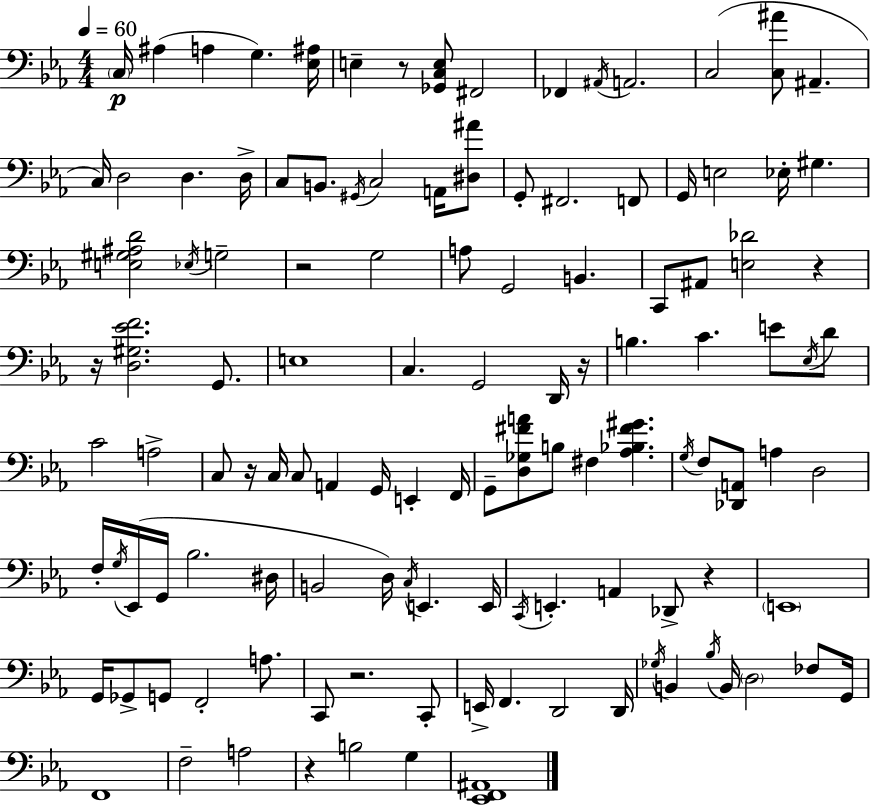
C3/s A#3/q A3/q G3/q. [Eb3,A#3]/s E3/q R/e [Gb2,C3,E3]/e F#2/h Fb2/q {A#2/s} A2/h. C3/h [C3,A#4]/e A#2/q. C3/s D3/h D3/q. D3/s C3/e B2/e. {G#2/s} C3/h A2/s [D#3,A#4]/e G2/e F#2/h. F2/e G2/s E3/h Eb3/s G#3/q. [E3,G#3,A#3,D4]/h {Eb3/s} G3/h R/h G3/h A3/e G2/h B2/q. C2/e A#2/e [E3,Db4]/h R/q R/s [D3,G#3,Eb4,F4]/h. G2/e. E3/w C3/q. G2/h D2/s R/s B3/q. C4/q. E4/e {Eb3/s} D4/e C4/h A3/h C3/e R/s C3/s C3/e A2/q G2/s E2/q F2/s G2/e [D3,Gb3,F#4,A4]/e B3/e F#3/q [Ab3,Bb3,F#4,G#4]/q. {G3/s} F3/e [Db2,A2]/e A3/q D3/h F3/s {G3/s} Eb2/s G2/s Bb3/h. D#3/s B2/h D3/s {C3/s} E2/q. E2/s {C2/s} E2/q. A2/q Db2/e R/q E2/w G2/s Gb2/e G2/e F2/h A3/e. C2/e R/h. C2/e E2/s F2/q. D2/h D2/s {Gb3/s} B2/q {Bb3/s} B2/s D3/h Fb3/e G2/s F2/w F3/h A3/h R/q B3/h G3/q [Eb2,F2,A#2]/w